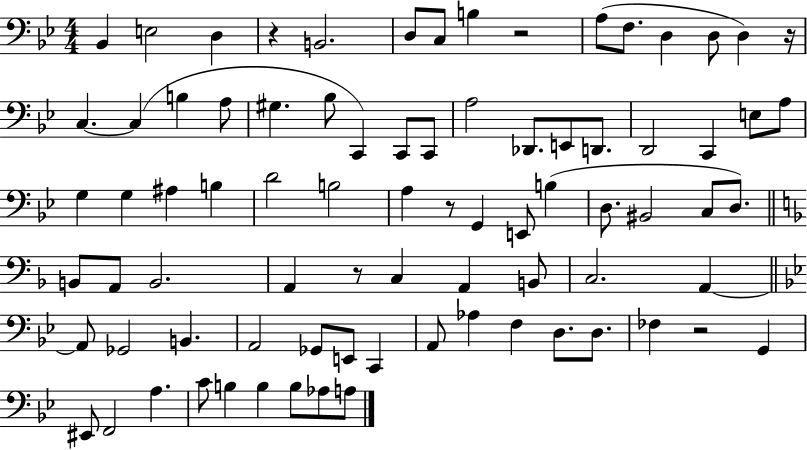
Bb2/q E3/h D3/q R/q B2/h. D3/e C3/e B3/q R/h A3/e F3/e. D3/q D3/e D3/q R/s C3/q. C3/q B3/q A3/e G#3/q. Bb3/e C2/q C2/e C2/e A3/h Db2/e. E2/e D2/e. D2/h C2/q E3/e A3/e G3/q G3/q A#3/q B3/q D4/h B3/h A3/q R/e G2/q E2/e B3/q D3/e. B#2/h C3/e D3/e. B2/e A2/e B2/h. A2/q R/e C3/q A2/q B2/e C3/h. A2/q A2/e Gb2/h B2/q. A2/h Gb2/e E2/e C2/q A2/e Ab3/q F3/q D3/e. D3/e. Fb3/q R/h G2/q E#2/e F2/h A3/q. C4/e B3/q B3/q B3/e Ab3/e A3/e